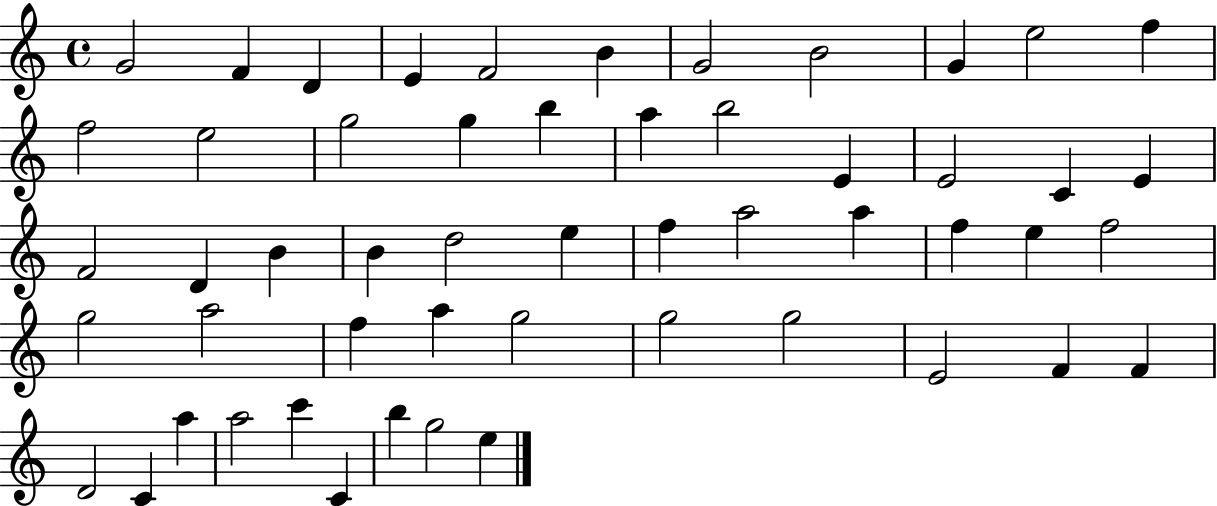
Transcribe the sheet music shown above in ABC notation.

X:1
T:
M:C
L:1/8
K:C
G4 F2 D2 | E2 F4 B2 | G4 B4 | G2 e4 f2 |
f4 e4 | g4 g2 b2 | a2 b4 E2 | E4 C2 E2 |
F4 D2 B2 | B2 d4 e2 | f2 a4 a2 | f2 e2 f4 |
g4 a4 | f2 a2 g4 | g4 g4 | E4 F2 F2 |
D4 C2 a2 | a4 c'2 C2 | b2 g4 e2 |]